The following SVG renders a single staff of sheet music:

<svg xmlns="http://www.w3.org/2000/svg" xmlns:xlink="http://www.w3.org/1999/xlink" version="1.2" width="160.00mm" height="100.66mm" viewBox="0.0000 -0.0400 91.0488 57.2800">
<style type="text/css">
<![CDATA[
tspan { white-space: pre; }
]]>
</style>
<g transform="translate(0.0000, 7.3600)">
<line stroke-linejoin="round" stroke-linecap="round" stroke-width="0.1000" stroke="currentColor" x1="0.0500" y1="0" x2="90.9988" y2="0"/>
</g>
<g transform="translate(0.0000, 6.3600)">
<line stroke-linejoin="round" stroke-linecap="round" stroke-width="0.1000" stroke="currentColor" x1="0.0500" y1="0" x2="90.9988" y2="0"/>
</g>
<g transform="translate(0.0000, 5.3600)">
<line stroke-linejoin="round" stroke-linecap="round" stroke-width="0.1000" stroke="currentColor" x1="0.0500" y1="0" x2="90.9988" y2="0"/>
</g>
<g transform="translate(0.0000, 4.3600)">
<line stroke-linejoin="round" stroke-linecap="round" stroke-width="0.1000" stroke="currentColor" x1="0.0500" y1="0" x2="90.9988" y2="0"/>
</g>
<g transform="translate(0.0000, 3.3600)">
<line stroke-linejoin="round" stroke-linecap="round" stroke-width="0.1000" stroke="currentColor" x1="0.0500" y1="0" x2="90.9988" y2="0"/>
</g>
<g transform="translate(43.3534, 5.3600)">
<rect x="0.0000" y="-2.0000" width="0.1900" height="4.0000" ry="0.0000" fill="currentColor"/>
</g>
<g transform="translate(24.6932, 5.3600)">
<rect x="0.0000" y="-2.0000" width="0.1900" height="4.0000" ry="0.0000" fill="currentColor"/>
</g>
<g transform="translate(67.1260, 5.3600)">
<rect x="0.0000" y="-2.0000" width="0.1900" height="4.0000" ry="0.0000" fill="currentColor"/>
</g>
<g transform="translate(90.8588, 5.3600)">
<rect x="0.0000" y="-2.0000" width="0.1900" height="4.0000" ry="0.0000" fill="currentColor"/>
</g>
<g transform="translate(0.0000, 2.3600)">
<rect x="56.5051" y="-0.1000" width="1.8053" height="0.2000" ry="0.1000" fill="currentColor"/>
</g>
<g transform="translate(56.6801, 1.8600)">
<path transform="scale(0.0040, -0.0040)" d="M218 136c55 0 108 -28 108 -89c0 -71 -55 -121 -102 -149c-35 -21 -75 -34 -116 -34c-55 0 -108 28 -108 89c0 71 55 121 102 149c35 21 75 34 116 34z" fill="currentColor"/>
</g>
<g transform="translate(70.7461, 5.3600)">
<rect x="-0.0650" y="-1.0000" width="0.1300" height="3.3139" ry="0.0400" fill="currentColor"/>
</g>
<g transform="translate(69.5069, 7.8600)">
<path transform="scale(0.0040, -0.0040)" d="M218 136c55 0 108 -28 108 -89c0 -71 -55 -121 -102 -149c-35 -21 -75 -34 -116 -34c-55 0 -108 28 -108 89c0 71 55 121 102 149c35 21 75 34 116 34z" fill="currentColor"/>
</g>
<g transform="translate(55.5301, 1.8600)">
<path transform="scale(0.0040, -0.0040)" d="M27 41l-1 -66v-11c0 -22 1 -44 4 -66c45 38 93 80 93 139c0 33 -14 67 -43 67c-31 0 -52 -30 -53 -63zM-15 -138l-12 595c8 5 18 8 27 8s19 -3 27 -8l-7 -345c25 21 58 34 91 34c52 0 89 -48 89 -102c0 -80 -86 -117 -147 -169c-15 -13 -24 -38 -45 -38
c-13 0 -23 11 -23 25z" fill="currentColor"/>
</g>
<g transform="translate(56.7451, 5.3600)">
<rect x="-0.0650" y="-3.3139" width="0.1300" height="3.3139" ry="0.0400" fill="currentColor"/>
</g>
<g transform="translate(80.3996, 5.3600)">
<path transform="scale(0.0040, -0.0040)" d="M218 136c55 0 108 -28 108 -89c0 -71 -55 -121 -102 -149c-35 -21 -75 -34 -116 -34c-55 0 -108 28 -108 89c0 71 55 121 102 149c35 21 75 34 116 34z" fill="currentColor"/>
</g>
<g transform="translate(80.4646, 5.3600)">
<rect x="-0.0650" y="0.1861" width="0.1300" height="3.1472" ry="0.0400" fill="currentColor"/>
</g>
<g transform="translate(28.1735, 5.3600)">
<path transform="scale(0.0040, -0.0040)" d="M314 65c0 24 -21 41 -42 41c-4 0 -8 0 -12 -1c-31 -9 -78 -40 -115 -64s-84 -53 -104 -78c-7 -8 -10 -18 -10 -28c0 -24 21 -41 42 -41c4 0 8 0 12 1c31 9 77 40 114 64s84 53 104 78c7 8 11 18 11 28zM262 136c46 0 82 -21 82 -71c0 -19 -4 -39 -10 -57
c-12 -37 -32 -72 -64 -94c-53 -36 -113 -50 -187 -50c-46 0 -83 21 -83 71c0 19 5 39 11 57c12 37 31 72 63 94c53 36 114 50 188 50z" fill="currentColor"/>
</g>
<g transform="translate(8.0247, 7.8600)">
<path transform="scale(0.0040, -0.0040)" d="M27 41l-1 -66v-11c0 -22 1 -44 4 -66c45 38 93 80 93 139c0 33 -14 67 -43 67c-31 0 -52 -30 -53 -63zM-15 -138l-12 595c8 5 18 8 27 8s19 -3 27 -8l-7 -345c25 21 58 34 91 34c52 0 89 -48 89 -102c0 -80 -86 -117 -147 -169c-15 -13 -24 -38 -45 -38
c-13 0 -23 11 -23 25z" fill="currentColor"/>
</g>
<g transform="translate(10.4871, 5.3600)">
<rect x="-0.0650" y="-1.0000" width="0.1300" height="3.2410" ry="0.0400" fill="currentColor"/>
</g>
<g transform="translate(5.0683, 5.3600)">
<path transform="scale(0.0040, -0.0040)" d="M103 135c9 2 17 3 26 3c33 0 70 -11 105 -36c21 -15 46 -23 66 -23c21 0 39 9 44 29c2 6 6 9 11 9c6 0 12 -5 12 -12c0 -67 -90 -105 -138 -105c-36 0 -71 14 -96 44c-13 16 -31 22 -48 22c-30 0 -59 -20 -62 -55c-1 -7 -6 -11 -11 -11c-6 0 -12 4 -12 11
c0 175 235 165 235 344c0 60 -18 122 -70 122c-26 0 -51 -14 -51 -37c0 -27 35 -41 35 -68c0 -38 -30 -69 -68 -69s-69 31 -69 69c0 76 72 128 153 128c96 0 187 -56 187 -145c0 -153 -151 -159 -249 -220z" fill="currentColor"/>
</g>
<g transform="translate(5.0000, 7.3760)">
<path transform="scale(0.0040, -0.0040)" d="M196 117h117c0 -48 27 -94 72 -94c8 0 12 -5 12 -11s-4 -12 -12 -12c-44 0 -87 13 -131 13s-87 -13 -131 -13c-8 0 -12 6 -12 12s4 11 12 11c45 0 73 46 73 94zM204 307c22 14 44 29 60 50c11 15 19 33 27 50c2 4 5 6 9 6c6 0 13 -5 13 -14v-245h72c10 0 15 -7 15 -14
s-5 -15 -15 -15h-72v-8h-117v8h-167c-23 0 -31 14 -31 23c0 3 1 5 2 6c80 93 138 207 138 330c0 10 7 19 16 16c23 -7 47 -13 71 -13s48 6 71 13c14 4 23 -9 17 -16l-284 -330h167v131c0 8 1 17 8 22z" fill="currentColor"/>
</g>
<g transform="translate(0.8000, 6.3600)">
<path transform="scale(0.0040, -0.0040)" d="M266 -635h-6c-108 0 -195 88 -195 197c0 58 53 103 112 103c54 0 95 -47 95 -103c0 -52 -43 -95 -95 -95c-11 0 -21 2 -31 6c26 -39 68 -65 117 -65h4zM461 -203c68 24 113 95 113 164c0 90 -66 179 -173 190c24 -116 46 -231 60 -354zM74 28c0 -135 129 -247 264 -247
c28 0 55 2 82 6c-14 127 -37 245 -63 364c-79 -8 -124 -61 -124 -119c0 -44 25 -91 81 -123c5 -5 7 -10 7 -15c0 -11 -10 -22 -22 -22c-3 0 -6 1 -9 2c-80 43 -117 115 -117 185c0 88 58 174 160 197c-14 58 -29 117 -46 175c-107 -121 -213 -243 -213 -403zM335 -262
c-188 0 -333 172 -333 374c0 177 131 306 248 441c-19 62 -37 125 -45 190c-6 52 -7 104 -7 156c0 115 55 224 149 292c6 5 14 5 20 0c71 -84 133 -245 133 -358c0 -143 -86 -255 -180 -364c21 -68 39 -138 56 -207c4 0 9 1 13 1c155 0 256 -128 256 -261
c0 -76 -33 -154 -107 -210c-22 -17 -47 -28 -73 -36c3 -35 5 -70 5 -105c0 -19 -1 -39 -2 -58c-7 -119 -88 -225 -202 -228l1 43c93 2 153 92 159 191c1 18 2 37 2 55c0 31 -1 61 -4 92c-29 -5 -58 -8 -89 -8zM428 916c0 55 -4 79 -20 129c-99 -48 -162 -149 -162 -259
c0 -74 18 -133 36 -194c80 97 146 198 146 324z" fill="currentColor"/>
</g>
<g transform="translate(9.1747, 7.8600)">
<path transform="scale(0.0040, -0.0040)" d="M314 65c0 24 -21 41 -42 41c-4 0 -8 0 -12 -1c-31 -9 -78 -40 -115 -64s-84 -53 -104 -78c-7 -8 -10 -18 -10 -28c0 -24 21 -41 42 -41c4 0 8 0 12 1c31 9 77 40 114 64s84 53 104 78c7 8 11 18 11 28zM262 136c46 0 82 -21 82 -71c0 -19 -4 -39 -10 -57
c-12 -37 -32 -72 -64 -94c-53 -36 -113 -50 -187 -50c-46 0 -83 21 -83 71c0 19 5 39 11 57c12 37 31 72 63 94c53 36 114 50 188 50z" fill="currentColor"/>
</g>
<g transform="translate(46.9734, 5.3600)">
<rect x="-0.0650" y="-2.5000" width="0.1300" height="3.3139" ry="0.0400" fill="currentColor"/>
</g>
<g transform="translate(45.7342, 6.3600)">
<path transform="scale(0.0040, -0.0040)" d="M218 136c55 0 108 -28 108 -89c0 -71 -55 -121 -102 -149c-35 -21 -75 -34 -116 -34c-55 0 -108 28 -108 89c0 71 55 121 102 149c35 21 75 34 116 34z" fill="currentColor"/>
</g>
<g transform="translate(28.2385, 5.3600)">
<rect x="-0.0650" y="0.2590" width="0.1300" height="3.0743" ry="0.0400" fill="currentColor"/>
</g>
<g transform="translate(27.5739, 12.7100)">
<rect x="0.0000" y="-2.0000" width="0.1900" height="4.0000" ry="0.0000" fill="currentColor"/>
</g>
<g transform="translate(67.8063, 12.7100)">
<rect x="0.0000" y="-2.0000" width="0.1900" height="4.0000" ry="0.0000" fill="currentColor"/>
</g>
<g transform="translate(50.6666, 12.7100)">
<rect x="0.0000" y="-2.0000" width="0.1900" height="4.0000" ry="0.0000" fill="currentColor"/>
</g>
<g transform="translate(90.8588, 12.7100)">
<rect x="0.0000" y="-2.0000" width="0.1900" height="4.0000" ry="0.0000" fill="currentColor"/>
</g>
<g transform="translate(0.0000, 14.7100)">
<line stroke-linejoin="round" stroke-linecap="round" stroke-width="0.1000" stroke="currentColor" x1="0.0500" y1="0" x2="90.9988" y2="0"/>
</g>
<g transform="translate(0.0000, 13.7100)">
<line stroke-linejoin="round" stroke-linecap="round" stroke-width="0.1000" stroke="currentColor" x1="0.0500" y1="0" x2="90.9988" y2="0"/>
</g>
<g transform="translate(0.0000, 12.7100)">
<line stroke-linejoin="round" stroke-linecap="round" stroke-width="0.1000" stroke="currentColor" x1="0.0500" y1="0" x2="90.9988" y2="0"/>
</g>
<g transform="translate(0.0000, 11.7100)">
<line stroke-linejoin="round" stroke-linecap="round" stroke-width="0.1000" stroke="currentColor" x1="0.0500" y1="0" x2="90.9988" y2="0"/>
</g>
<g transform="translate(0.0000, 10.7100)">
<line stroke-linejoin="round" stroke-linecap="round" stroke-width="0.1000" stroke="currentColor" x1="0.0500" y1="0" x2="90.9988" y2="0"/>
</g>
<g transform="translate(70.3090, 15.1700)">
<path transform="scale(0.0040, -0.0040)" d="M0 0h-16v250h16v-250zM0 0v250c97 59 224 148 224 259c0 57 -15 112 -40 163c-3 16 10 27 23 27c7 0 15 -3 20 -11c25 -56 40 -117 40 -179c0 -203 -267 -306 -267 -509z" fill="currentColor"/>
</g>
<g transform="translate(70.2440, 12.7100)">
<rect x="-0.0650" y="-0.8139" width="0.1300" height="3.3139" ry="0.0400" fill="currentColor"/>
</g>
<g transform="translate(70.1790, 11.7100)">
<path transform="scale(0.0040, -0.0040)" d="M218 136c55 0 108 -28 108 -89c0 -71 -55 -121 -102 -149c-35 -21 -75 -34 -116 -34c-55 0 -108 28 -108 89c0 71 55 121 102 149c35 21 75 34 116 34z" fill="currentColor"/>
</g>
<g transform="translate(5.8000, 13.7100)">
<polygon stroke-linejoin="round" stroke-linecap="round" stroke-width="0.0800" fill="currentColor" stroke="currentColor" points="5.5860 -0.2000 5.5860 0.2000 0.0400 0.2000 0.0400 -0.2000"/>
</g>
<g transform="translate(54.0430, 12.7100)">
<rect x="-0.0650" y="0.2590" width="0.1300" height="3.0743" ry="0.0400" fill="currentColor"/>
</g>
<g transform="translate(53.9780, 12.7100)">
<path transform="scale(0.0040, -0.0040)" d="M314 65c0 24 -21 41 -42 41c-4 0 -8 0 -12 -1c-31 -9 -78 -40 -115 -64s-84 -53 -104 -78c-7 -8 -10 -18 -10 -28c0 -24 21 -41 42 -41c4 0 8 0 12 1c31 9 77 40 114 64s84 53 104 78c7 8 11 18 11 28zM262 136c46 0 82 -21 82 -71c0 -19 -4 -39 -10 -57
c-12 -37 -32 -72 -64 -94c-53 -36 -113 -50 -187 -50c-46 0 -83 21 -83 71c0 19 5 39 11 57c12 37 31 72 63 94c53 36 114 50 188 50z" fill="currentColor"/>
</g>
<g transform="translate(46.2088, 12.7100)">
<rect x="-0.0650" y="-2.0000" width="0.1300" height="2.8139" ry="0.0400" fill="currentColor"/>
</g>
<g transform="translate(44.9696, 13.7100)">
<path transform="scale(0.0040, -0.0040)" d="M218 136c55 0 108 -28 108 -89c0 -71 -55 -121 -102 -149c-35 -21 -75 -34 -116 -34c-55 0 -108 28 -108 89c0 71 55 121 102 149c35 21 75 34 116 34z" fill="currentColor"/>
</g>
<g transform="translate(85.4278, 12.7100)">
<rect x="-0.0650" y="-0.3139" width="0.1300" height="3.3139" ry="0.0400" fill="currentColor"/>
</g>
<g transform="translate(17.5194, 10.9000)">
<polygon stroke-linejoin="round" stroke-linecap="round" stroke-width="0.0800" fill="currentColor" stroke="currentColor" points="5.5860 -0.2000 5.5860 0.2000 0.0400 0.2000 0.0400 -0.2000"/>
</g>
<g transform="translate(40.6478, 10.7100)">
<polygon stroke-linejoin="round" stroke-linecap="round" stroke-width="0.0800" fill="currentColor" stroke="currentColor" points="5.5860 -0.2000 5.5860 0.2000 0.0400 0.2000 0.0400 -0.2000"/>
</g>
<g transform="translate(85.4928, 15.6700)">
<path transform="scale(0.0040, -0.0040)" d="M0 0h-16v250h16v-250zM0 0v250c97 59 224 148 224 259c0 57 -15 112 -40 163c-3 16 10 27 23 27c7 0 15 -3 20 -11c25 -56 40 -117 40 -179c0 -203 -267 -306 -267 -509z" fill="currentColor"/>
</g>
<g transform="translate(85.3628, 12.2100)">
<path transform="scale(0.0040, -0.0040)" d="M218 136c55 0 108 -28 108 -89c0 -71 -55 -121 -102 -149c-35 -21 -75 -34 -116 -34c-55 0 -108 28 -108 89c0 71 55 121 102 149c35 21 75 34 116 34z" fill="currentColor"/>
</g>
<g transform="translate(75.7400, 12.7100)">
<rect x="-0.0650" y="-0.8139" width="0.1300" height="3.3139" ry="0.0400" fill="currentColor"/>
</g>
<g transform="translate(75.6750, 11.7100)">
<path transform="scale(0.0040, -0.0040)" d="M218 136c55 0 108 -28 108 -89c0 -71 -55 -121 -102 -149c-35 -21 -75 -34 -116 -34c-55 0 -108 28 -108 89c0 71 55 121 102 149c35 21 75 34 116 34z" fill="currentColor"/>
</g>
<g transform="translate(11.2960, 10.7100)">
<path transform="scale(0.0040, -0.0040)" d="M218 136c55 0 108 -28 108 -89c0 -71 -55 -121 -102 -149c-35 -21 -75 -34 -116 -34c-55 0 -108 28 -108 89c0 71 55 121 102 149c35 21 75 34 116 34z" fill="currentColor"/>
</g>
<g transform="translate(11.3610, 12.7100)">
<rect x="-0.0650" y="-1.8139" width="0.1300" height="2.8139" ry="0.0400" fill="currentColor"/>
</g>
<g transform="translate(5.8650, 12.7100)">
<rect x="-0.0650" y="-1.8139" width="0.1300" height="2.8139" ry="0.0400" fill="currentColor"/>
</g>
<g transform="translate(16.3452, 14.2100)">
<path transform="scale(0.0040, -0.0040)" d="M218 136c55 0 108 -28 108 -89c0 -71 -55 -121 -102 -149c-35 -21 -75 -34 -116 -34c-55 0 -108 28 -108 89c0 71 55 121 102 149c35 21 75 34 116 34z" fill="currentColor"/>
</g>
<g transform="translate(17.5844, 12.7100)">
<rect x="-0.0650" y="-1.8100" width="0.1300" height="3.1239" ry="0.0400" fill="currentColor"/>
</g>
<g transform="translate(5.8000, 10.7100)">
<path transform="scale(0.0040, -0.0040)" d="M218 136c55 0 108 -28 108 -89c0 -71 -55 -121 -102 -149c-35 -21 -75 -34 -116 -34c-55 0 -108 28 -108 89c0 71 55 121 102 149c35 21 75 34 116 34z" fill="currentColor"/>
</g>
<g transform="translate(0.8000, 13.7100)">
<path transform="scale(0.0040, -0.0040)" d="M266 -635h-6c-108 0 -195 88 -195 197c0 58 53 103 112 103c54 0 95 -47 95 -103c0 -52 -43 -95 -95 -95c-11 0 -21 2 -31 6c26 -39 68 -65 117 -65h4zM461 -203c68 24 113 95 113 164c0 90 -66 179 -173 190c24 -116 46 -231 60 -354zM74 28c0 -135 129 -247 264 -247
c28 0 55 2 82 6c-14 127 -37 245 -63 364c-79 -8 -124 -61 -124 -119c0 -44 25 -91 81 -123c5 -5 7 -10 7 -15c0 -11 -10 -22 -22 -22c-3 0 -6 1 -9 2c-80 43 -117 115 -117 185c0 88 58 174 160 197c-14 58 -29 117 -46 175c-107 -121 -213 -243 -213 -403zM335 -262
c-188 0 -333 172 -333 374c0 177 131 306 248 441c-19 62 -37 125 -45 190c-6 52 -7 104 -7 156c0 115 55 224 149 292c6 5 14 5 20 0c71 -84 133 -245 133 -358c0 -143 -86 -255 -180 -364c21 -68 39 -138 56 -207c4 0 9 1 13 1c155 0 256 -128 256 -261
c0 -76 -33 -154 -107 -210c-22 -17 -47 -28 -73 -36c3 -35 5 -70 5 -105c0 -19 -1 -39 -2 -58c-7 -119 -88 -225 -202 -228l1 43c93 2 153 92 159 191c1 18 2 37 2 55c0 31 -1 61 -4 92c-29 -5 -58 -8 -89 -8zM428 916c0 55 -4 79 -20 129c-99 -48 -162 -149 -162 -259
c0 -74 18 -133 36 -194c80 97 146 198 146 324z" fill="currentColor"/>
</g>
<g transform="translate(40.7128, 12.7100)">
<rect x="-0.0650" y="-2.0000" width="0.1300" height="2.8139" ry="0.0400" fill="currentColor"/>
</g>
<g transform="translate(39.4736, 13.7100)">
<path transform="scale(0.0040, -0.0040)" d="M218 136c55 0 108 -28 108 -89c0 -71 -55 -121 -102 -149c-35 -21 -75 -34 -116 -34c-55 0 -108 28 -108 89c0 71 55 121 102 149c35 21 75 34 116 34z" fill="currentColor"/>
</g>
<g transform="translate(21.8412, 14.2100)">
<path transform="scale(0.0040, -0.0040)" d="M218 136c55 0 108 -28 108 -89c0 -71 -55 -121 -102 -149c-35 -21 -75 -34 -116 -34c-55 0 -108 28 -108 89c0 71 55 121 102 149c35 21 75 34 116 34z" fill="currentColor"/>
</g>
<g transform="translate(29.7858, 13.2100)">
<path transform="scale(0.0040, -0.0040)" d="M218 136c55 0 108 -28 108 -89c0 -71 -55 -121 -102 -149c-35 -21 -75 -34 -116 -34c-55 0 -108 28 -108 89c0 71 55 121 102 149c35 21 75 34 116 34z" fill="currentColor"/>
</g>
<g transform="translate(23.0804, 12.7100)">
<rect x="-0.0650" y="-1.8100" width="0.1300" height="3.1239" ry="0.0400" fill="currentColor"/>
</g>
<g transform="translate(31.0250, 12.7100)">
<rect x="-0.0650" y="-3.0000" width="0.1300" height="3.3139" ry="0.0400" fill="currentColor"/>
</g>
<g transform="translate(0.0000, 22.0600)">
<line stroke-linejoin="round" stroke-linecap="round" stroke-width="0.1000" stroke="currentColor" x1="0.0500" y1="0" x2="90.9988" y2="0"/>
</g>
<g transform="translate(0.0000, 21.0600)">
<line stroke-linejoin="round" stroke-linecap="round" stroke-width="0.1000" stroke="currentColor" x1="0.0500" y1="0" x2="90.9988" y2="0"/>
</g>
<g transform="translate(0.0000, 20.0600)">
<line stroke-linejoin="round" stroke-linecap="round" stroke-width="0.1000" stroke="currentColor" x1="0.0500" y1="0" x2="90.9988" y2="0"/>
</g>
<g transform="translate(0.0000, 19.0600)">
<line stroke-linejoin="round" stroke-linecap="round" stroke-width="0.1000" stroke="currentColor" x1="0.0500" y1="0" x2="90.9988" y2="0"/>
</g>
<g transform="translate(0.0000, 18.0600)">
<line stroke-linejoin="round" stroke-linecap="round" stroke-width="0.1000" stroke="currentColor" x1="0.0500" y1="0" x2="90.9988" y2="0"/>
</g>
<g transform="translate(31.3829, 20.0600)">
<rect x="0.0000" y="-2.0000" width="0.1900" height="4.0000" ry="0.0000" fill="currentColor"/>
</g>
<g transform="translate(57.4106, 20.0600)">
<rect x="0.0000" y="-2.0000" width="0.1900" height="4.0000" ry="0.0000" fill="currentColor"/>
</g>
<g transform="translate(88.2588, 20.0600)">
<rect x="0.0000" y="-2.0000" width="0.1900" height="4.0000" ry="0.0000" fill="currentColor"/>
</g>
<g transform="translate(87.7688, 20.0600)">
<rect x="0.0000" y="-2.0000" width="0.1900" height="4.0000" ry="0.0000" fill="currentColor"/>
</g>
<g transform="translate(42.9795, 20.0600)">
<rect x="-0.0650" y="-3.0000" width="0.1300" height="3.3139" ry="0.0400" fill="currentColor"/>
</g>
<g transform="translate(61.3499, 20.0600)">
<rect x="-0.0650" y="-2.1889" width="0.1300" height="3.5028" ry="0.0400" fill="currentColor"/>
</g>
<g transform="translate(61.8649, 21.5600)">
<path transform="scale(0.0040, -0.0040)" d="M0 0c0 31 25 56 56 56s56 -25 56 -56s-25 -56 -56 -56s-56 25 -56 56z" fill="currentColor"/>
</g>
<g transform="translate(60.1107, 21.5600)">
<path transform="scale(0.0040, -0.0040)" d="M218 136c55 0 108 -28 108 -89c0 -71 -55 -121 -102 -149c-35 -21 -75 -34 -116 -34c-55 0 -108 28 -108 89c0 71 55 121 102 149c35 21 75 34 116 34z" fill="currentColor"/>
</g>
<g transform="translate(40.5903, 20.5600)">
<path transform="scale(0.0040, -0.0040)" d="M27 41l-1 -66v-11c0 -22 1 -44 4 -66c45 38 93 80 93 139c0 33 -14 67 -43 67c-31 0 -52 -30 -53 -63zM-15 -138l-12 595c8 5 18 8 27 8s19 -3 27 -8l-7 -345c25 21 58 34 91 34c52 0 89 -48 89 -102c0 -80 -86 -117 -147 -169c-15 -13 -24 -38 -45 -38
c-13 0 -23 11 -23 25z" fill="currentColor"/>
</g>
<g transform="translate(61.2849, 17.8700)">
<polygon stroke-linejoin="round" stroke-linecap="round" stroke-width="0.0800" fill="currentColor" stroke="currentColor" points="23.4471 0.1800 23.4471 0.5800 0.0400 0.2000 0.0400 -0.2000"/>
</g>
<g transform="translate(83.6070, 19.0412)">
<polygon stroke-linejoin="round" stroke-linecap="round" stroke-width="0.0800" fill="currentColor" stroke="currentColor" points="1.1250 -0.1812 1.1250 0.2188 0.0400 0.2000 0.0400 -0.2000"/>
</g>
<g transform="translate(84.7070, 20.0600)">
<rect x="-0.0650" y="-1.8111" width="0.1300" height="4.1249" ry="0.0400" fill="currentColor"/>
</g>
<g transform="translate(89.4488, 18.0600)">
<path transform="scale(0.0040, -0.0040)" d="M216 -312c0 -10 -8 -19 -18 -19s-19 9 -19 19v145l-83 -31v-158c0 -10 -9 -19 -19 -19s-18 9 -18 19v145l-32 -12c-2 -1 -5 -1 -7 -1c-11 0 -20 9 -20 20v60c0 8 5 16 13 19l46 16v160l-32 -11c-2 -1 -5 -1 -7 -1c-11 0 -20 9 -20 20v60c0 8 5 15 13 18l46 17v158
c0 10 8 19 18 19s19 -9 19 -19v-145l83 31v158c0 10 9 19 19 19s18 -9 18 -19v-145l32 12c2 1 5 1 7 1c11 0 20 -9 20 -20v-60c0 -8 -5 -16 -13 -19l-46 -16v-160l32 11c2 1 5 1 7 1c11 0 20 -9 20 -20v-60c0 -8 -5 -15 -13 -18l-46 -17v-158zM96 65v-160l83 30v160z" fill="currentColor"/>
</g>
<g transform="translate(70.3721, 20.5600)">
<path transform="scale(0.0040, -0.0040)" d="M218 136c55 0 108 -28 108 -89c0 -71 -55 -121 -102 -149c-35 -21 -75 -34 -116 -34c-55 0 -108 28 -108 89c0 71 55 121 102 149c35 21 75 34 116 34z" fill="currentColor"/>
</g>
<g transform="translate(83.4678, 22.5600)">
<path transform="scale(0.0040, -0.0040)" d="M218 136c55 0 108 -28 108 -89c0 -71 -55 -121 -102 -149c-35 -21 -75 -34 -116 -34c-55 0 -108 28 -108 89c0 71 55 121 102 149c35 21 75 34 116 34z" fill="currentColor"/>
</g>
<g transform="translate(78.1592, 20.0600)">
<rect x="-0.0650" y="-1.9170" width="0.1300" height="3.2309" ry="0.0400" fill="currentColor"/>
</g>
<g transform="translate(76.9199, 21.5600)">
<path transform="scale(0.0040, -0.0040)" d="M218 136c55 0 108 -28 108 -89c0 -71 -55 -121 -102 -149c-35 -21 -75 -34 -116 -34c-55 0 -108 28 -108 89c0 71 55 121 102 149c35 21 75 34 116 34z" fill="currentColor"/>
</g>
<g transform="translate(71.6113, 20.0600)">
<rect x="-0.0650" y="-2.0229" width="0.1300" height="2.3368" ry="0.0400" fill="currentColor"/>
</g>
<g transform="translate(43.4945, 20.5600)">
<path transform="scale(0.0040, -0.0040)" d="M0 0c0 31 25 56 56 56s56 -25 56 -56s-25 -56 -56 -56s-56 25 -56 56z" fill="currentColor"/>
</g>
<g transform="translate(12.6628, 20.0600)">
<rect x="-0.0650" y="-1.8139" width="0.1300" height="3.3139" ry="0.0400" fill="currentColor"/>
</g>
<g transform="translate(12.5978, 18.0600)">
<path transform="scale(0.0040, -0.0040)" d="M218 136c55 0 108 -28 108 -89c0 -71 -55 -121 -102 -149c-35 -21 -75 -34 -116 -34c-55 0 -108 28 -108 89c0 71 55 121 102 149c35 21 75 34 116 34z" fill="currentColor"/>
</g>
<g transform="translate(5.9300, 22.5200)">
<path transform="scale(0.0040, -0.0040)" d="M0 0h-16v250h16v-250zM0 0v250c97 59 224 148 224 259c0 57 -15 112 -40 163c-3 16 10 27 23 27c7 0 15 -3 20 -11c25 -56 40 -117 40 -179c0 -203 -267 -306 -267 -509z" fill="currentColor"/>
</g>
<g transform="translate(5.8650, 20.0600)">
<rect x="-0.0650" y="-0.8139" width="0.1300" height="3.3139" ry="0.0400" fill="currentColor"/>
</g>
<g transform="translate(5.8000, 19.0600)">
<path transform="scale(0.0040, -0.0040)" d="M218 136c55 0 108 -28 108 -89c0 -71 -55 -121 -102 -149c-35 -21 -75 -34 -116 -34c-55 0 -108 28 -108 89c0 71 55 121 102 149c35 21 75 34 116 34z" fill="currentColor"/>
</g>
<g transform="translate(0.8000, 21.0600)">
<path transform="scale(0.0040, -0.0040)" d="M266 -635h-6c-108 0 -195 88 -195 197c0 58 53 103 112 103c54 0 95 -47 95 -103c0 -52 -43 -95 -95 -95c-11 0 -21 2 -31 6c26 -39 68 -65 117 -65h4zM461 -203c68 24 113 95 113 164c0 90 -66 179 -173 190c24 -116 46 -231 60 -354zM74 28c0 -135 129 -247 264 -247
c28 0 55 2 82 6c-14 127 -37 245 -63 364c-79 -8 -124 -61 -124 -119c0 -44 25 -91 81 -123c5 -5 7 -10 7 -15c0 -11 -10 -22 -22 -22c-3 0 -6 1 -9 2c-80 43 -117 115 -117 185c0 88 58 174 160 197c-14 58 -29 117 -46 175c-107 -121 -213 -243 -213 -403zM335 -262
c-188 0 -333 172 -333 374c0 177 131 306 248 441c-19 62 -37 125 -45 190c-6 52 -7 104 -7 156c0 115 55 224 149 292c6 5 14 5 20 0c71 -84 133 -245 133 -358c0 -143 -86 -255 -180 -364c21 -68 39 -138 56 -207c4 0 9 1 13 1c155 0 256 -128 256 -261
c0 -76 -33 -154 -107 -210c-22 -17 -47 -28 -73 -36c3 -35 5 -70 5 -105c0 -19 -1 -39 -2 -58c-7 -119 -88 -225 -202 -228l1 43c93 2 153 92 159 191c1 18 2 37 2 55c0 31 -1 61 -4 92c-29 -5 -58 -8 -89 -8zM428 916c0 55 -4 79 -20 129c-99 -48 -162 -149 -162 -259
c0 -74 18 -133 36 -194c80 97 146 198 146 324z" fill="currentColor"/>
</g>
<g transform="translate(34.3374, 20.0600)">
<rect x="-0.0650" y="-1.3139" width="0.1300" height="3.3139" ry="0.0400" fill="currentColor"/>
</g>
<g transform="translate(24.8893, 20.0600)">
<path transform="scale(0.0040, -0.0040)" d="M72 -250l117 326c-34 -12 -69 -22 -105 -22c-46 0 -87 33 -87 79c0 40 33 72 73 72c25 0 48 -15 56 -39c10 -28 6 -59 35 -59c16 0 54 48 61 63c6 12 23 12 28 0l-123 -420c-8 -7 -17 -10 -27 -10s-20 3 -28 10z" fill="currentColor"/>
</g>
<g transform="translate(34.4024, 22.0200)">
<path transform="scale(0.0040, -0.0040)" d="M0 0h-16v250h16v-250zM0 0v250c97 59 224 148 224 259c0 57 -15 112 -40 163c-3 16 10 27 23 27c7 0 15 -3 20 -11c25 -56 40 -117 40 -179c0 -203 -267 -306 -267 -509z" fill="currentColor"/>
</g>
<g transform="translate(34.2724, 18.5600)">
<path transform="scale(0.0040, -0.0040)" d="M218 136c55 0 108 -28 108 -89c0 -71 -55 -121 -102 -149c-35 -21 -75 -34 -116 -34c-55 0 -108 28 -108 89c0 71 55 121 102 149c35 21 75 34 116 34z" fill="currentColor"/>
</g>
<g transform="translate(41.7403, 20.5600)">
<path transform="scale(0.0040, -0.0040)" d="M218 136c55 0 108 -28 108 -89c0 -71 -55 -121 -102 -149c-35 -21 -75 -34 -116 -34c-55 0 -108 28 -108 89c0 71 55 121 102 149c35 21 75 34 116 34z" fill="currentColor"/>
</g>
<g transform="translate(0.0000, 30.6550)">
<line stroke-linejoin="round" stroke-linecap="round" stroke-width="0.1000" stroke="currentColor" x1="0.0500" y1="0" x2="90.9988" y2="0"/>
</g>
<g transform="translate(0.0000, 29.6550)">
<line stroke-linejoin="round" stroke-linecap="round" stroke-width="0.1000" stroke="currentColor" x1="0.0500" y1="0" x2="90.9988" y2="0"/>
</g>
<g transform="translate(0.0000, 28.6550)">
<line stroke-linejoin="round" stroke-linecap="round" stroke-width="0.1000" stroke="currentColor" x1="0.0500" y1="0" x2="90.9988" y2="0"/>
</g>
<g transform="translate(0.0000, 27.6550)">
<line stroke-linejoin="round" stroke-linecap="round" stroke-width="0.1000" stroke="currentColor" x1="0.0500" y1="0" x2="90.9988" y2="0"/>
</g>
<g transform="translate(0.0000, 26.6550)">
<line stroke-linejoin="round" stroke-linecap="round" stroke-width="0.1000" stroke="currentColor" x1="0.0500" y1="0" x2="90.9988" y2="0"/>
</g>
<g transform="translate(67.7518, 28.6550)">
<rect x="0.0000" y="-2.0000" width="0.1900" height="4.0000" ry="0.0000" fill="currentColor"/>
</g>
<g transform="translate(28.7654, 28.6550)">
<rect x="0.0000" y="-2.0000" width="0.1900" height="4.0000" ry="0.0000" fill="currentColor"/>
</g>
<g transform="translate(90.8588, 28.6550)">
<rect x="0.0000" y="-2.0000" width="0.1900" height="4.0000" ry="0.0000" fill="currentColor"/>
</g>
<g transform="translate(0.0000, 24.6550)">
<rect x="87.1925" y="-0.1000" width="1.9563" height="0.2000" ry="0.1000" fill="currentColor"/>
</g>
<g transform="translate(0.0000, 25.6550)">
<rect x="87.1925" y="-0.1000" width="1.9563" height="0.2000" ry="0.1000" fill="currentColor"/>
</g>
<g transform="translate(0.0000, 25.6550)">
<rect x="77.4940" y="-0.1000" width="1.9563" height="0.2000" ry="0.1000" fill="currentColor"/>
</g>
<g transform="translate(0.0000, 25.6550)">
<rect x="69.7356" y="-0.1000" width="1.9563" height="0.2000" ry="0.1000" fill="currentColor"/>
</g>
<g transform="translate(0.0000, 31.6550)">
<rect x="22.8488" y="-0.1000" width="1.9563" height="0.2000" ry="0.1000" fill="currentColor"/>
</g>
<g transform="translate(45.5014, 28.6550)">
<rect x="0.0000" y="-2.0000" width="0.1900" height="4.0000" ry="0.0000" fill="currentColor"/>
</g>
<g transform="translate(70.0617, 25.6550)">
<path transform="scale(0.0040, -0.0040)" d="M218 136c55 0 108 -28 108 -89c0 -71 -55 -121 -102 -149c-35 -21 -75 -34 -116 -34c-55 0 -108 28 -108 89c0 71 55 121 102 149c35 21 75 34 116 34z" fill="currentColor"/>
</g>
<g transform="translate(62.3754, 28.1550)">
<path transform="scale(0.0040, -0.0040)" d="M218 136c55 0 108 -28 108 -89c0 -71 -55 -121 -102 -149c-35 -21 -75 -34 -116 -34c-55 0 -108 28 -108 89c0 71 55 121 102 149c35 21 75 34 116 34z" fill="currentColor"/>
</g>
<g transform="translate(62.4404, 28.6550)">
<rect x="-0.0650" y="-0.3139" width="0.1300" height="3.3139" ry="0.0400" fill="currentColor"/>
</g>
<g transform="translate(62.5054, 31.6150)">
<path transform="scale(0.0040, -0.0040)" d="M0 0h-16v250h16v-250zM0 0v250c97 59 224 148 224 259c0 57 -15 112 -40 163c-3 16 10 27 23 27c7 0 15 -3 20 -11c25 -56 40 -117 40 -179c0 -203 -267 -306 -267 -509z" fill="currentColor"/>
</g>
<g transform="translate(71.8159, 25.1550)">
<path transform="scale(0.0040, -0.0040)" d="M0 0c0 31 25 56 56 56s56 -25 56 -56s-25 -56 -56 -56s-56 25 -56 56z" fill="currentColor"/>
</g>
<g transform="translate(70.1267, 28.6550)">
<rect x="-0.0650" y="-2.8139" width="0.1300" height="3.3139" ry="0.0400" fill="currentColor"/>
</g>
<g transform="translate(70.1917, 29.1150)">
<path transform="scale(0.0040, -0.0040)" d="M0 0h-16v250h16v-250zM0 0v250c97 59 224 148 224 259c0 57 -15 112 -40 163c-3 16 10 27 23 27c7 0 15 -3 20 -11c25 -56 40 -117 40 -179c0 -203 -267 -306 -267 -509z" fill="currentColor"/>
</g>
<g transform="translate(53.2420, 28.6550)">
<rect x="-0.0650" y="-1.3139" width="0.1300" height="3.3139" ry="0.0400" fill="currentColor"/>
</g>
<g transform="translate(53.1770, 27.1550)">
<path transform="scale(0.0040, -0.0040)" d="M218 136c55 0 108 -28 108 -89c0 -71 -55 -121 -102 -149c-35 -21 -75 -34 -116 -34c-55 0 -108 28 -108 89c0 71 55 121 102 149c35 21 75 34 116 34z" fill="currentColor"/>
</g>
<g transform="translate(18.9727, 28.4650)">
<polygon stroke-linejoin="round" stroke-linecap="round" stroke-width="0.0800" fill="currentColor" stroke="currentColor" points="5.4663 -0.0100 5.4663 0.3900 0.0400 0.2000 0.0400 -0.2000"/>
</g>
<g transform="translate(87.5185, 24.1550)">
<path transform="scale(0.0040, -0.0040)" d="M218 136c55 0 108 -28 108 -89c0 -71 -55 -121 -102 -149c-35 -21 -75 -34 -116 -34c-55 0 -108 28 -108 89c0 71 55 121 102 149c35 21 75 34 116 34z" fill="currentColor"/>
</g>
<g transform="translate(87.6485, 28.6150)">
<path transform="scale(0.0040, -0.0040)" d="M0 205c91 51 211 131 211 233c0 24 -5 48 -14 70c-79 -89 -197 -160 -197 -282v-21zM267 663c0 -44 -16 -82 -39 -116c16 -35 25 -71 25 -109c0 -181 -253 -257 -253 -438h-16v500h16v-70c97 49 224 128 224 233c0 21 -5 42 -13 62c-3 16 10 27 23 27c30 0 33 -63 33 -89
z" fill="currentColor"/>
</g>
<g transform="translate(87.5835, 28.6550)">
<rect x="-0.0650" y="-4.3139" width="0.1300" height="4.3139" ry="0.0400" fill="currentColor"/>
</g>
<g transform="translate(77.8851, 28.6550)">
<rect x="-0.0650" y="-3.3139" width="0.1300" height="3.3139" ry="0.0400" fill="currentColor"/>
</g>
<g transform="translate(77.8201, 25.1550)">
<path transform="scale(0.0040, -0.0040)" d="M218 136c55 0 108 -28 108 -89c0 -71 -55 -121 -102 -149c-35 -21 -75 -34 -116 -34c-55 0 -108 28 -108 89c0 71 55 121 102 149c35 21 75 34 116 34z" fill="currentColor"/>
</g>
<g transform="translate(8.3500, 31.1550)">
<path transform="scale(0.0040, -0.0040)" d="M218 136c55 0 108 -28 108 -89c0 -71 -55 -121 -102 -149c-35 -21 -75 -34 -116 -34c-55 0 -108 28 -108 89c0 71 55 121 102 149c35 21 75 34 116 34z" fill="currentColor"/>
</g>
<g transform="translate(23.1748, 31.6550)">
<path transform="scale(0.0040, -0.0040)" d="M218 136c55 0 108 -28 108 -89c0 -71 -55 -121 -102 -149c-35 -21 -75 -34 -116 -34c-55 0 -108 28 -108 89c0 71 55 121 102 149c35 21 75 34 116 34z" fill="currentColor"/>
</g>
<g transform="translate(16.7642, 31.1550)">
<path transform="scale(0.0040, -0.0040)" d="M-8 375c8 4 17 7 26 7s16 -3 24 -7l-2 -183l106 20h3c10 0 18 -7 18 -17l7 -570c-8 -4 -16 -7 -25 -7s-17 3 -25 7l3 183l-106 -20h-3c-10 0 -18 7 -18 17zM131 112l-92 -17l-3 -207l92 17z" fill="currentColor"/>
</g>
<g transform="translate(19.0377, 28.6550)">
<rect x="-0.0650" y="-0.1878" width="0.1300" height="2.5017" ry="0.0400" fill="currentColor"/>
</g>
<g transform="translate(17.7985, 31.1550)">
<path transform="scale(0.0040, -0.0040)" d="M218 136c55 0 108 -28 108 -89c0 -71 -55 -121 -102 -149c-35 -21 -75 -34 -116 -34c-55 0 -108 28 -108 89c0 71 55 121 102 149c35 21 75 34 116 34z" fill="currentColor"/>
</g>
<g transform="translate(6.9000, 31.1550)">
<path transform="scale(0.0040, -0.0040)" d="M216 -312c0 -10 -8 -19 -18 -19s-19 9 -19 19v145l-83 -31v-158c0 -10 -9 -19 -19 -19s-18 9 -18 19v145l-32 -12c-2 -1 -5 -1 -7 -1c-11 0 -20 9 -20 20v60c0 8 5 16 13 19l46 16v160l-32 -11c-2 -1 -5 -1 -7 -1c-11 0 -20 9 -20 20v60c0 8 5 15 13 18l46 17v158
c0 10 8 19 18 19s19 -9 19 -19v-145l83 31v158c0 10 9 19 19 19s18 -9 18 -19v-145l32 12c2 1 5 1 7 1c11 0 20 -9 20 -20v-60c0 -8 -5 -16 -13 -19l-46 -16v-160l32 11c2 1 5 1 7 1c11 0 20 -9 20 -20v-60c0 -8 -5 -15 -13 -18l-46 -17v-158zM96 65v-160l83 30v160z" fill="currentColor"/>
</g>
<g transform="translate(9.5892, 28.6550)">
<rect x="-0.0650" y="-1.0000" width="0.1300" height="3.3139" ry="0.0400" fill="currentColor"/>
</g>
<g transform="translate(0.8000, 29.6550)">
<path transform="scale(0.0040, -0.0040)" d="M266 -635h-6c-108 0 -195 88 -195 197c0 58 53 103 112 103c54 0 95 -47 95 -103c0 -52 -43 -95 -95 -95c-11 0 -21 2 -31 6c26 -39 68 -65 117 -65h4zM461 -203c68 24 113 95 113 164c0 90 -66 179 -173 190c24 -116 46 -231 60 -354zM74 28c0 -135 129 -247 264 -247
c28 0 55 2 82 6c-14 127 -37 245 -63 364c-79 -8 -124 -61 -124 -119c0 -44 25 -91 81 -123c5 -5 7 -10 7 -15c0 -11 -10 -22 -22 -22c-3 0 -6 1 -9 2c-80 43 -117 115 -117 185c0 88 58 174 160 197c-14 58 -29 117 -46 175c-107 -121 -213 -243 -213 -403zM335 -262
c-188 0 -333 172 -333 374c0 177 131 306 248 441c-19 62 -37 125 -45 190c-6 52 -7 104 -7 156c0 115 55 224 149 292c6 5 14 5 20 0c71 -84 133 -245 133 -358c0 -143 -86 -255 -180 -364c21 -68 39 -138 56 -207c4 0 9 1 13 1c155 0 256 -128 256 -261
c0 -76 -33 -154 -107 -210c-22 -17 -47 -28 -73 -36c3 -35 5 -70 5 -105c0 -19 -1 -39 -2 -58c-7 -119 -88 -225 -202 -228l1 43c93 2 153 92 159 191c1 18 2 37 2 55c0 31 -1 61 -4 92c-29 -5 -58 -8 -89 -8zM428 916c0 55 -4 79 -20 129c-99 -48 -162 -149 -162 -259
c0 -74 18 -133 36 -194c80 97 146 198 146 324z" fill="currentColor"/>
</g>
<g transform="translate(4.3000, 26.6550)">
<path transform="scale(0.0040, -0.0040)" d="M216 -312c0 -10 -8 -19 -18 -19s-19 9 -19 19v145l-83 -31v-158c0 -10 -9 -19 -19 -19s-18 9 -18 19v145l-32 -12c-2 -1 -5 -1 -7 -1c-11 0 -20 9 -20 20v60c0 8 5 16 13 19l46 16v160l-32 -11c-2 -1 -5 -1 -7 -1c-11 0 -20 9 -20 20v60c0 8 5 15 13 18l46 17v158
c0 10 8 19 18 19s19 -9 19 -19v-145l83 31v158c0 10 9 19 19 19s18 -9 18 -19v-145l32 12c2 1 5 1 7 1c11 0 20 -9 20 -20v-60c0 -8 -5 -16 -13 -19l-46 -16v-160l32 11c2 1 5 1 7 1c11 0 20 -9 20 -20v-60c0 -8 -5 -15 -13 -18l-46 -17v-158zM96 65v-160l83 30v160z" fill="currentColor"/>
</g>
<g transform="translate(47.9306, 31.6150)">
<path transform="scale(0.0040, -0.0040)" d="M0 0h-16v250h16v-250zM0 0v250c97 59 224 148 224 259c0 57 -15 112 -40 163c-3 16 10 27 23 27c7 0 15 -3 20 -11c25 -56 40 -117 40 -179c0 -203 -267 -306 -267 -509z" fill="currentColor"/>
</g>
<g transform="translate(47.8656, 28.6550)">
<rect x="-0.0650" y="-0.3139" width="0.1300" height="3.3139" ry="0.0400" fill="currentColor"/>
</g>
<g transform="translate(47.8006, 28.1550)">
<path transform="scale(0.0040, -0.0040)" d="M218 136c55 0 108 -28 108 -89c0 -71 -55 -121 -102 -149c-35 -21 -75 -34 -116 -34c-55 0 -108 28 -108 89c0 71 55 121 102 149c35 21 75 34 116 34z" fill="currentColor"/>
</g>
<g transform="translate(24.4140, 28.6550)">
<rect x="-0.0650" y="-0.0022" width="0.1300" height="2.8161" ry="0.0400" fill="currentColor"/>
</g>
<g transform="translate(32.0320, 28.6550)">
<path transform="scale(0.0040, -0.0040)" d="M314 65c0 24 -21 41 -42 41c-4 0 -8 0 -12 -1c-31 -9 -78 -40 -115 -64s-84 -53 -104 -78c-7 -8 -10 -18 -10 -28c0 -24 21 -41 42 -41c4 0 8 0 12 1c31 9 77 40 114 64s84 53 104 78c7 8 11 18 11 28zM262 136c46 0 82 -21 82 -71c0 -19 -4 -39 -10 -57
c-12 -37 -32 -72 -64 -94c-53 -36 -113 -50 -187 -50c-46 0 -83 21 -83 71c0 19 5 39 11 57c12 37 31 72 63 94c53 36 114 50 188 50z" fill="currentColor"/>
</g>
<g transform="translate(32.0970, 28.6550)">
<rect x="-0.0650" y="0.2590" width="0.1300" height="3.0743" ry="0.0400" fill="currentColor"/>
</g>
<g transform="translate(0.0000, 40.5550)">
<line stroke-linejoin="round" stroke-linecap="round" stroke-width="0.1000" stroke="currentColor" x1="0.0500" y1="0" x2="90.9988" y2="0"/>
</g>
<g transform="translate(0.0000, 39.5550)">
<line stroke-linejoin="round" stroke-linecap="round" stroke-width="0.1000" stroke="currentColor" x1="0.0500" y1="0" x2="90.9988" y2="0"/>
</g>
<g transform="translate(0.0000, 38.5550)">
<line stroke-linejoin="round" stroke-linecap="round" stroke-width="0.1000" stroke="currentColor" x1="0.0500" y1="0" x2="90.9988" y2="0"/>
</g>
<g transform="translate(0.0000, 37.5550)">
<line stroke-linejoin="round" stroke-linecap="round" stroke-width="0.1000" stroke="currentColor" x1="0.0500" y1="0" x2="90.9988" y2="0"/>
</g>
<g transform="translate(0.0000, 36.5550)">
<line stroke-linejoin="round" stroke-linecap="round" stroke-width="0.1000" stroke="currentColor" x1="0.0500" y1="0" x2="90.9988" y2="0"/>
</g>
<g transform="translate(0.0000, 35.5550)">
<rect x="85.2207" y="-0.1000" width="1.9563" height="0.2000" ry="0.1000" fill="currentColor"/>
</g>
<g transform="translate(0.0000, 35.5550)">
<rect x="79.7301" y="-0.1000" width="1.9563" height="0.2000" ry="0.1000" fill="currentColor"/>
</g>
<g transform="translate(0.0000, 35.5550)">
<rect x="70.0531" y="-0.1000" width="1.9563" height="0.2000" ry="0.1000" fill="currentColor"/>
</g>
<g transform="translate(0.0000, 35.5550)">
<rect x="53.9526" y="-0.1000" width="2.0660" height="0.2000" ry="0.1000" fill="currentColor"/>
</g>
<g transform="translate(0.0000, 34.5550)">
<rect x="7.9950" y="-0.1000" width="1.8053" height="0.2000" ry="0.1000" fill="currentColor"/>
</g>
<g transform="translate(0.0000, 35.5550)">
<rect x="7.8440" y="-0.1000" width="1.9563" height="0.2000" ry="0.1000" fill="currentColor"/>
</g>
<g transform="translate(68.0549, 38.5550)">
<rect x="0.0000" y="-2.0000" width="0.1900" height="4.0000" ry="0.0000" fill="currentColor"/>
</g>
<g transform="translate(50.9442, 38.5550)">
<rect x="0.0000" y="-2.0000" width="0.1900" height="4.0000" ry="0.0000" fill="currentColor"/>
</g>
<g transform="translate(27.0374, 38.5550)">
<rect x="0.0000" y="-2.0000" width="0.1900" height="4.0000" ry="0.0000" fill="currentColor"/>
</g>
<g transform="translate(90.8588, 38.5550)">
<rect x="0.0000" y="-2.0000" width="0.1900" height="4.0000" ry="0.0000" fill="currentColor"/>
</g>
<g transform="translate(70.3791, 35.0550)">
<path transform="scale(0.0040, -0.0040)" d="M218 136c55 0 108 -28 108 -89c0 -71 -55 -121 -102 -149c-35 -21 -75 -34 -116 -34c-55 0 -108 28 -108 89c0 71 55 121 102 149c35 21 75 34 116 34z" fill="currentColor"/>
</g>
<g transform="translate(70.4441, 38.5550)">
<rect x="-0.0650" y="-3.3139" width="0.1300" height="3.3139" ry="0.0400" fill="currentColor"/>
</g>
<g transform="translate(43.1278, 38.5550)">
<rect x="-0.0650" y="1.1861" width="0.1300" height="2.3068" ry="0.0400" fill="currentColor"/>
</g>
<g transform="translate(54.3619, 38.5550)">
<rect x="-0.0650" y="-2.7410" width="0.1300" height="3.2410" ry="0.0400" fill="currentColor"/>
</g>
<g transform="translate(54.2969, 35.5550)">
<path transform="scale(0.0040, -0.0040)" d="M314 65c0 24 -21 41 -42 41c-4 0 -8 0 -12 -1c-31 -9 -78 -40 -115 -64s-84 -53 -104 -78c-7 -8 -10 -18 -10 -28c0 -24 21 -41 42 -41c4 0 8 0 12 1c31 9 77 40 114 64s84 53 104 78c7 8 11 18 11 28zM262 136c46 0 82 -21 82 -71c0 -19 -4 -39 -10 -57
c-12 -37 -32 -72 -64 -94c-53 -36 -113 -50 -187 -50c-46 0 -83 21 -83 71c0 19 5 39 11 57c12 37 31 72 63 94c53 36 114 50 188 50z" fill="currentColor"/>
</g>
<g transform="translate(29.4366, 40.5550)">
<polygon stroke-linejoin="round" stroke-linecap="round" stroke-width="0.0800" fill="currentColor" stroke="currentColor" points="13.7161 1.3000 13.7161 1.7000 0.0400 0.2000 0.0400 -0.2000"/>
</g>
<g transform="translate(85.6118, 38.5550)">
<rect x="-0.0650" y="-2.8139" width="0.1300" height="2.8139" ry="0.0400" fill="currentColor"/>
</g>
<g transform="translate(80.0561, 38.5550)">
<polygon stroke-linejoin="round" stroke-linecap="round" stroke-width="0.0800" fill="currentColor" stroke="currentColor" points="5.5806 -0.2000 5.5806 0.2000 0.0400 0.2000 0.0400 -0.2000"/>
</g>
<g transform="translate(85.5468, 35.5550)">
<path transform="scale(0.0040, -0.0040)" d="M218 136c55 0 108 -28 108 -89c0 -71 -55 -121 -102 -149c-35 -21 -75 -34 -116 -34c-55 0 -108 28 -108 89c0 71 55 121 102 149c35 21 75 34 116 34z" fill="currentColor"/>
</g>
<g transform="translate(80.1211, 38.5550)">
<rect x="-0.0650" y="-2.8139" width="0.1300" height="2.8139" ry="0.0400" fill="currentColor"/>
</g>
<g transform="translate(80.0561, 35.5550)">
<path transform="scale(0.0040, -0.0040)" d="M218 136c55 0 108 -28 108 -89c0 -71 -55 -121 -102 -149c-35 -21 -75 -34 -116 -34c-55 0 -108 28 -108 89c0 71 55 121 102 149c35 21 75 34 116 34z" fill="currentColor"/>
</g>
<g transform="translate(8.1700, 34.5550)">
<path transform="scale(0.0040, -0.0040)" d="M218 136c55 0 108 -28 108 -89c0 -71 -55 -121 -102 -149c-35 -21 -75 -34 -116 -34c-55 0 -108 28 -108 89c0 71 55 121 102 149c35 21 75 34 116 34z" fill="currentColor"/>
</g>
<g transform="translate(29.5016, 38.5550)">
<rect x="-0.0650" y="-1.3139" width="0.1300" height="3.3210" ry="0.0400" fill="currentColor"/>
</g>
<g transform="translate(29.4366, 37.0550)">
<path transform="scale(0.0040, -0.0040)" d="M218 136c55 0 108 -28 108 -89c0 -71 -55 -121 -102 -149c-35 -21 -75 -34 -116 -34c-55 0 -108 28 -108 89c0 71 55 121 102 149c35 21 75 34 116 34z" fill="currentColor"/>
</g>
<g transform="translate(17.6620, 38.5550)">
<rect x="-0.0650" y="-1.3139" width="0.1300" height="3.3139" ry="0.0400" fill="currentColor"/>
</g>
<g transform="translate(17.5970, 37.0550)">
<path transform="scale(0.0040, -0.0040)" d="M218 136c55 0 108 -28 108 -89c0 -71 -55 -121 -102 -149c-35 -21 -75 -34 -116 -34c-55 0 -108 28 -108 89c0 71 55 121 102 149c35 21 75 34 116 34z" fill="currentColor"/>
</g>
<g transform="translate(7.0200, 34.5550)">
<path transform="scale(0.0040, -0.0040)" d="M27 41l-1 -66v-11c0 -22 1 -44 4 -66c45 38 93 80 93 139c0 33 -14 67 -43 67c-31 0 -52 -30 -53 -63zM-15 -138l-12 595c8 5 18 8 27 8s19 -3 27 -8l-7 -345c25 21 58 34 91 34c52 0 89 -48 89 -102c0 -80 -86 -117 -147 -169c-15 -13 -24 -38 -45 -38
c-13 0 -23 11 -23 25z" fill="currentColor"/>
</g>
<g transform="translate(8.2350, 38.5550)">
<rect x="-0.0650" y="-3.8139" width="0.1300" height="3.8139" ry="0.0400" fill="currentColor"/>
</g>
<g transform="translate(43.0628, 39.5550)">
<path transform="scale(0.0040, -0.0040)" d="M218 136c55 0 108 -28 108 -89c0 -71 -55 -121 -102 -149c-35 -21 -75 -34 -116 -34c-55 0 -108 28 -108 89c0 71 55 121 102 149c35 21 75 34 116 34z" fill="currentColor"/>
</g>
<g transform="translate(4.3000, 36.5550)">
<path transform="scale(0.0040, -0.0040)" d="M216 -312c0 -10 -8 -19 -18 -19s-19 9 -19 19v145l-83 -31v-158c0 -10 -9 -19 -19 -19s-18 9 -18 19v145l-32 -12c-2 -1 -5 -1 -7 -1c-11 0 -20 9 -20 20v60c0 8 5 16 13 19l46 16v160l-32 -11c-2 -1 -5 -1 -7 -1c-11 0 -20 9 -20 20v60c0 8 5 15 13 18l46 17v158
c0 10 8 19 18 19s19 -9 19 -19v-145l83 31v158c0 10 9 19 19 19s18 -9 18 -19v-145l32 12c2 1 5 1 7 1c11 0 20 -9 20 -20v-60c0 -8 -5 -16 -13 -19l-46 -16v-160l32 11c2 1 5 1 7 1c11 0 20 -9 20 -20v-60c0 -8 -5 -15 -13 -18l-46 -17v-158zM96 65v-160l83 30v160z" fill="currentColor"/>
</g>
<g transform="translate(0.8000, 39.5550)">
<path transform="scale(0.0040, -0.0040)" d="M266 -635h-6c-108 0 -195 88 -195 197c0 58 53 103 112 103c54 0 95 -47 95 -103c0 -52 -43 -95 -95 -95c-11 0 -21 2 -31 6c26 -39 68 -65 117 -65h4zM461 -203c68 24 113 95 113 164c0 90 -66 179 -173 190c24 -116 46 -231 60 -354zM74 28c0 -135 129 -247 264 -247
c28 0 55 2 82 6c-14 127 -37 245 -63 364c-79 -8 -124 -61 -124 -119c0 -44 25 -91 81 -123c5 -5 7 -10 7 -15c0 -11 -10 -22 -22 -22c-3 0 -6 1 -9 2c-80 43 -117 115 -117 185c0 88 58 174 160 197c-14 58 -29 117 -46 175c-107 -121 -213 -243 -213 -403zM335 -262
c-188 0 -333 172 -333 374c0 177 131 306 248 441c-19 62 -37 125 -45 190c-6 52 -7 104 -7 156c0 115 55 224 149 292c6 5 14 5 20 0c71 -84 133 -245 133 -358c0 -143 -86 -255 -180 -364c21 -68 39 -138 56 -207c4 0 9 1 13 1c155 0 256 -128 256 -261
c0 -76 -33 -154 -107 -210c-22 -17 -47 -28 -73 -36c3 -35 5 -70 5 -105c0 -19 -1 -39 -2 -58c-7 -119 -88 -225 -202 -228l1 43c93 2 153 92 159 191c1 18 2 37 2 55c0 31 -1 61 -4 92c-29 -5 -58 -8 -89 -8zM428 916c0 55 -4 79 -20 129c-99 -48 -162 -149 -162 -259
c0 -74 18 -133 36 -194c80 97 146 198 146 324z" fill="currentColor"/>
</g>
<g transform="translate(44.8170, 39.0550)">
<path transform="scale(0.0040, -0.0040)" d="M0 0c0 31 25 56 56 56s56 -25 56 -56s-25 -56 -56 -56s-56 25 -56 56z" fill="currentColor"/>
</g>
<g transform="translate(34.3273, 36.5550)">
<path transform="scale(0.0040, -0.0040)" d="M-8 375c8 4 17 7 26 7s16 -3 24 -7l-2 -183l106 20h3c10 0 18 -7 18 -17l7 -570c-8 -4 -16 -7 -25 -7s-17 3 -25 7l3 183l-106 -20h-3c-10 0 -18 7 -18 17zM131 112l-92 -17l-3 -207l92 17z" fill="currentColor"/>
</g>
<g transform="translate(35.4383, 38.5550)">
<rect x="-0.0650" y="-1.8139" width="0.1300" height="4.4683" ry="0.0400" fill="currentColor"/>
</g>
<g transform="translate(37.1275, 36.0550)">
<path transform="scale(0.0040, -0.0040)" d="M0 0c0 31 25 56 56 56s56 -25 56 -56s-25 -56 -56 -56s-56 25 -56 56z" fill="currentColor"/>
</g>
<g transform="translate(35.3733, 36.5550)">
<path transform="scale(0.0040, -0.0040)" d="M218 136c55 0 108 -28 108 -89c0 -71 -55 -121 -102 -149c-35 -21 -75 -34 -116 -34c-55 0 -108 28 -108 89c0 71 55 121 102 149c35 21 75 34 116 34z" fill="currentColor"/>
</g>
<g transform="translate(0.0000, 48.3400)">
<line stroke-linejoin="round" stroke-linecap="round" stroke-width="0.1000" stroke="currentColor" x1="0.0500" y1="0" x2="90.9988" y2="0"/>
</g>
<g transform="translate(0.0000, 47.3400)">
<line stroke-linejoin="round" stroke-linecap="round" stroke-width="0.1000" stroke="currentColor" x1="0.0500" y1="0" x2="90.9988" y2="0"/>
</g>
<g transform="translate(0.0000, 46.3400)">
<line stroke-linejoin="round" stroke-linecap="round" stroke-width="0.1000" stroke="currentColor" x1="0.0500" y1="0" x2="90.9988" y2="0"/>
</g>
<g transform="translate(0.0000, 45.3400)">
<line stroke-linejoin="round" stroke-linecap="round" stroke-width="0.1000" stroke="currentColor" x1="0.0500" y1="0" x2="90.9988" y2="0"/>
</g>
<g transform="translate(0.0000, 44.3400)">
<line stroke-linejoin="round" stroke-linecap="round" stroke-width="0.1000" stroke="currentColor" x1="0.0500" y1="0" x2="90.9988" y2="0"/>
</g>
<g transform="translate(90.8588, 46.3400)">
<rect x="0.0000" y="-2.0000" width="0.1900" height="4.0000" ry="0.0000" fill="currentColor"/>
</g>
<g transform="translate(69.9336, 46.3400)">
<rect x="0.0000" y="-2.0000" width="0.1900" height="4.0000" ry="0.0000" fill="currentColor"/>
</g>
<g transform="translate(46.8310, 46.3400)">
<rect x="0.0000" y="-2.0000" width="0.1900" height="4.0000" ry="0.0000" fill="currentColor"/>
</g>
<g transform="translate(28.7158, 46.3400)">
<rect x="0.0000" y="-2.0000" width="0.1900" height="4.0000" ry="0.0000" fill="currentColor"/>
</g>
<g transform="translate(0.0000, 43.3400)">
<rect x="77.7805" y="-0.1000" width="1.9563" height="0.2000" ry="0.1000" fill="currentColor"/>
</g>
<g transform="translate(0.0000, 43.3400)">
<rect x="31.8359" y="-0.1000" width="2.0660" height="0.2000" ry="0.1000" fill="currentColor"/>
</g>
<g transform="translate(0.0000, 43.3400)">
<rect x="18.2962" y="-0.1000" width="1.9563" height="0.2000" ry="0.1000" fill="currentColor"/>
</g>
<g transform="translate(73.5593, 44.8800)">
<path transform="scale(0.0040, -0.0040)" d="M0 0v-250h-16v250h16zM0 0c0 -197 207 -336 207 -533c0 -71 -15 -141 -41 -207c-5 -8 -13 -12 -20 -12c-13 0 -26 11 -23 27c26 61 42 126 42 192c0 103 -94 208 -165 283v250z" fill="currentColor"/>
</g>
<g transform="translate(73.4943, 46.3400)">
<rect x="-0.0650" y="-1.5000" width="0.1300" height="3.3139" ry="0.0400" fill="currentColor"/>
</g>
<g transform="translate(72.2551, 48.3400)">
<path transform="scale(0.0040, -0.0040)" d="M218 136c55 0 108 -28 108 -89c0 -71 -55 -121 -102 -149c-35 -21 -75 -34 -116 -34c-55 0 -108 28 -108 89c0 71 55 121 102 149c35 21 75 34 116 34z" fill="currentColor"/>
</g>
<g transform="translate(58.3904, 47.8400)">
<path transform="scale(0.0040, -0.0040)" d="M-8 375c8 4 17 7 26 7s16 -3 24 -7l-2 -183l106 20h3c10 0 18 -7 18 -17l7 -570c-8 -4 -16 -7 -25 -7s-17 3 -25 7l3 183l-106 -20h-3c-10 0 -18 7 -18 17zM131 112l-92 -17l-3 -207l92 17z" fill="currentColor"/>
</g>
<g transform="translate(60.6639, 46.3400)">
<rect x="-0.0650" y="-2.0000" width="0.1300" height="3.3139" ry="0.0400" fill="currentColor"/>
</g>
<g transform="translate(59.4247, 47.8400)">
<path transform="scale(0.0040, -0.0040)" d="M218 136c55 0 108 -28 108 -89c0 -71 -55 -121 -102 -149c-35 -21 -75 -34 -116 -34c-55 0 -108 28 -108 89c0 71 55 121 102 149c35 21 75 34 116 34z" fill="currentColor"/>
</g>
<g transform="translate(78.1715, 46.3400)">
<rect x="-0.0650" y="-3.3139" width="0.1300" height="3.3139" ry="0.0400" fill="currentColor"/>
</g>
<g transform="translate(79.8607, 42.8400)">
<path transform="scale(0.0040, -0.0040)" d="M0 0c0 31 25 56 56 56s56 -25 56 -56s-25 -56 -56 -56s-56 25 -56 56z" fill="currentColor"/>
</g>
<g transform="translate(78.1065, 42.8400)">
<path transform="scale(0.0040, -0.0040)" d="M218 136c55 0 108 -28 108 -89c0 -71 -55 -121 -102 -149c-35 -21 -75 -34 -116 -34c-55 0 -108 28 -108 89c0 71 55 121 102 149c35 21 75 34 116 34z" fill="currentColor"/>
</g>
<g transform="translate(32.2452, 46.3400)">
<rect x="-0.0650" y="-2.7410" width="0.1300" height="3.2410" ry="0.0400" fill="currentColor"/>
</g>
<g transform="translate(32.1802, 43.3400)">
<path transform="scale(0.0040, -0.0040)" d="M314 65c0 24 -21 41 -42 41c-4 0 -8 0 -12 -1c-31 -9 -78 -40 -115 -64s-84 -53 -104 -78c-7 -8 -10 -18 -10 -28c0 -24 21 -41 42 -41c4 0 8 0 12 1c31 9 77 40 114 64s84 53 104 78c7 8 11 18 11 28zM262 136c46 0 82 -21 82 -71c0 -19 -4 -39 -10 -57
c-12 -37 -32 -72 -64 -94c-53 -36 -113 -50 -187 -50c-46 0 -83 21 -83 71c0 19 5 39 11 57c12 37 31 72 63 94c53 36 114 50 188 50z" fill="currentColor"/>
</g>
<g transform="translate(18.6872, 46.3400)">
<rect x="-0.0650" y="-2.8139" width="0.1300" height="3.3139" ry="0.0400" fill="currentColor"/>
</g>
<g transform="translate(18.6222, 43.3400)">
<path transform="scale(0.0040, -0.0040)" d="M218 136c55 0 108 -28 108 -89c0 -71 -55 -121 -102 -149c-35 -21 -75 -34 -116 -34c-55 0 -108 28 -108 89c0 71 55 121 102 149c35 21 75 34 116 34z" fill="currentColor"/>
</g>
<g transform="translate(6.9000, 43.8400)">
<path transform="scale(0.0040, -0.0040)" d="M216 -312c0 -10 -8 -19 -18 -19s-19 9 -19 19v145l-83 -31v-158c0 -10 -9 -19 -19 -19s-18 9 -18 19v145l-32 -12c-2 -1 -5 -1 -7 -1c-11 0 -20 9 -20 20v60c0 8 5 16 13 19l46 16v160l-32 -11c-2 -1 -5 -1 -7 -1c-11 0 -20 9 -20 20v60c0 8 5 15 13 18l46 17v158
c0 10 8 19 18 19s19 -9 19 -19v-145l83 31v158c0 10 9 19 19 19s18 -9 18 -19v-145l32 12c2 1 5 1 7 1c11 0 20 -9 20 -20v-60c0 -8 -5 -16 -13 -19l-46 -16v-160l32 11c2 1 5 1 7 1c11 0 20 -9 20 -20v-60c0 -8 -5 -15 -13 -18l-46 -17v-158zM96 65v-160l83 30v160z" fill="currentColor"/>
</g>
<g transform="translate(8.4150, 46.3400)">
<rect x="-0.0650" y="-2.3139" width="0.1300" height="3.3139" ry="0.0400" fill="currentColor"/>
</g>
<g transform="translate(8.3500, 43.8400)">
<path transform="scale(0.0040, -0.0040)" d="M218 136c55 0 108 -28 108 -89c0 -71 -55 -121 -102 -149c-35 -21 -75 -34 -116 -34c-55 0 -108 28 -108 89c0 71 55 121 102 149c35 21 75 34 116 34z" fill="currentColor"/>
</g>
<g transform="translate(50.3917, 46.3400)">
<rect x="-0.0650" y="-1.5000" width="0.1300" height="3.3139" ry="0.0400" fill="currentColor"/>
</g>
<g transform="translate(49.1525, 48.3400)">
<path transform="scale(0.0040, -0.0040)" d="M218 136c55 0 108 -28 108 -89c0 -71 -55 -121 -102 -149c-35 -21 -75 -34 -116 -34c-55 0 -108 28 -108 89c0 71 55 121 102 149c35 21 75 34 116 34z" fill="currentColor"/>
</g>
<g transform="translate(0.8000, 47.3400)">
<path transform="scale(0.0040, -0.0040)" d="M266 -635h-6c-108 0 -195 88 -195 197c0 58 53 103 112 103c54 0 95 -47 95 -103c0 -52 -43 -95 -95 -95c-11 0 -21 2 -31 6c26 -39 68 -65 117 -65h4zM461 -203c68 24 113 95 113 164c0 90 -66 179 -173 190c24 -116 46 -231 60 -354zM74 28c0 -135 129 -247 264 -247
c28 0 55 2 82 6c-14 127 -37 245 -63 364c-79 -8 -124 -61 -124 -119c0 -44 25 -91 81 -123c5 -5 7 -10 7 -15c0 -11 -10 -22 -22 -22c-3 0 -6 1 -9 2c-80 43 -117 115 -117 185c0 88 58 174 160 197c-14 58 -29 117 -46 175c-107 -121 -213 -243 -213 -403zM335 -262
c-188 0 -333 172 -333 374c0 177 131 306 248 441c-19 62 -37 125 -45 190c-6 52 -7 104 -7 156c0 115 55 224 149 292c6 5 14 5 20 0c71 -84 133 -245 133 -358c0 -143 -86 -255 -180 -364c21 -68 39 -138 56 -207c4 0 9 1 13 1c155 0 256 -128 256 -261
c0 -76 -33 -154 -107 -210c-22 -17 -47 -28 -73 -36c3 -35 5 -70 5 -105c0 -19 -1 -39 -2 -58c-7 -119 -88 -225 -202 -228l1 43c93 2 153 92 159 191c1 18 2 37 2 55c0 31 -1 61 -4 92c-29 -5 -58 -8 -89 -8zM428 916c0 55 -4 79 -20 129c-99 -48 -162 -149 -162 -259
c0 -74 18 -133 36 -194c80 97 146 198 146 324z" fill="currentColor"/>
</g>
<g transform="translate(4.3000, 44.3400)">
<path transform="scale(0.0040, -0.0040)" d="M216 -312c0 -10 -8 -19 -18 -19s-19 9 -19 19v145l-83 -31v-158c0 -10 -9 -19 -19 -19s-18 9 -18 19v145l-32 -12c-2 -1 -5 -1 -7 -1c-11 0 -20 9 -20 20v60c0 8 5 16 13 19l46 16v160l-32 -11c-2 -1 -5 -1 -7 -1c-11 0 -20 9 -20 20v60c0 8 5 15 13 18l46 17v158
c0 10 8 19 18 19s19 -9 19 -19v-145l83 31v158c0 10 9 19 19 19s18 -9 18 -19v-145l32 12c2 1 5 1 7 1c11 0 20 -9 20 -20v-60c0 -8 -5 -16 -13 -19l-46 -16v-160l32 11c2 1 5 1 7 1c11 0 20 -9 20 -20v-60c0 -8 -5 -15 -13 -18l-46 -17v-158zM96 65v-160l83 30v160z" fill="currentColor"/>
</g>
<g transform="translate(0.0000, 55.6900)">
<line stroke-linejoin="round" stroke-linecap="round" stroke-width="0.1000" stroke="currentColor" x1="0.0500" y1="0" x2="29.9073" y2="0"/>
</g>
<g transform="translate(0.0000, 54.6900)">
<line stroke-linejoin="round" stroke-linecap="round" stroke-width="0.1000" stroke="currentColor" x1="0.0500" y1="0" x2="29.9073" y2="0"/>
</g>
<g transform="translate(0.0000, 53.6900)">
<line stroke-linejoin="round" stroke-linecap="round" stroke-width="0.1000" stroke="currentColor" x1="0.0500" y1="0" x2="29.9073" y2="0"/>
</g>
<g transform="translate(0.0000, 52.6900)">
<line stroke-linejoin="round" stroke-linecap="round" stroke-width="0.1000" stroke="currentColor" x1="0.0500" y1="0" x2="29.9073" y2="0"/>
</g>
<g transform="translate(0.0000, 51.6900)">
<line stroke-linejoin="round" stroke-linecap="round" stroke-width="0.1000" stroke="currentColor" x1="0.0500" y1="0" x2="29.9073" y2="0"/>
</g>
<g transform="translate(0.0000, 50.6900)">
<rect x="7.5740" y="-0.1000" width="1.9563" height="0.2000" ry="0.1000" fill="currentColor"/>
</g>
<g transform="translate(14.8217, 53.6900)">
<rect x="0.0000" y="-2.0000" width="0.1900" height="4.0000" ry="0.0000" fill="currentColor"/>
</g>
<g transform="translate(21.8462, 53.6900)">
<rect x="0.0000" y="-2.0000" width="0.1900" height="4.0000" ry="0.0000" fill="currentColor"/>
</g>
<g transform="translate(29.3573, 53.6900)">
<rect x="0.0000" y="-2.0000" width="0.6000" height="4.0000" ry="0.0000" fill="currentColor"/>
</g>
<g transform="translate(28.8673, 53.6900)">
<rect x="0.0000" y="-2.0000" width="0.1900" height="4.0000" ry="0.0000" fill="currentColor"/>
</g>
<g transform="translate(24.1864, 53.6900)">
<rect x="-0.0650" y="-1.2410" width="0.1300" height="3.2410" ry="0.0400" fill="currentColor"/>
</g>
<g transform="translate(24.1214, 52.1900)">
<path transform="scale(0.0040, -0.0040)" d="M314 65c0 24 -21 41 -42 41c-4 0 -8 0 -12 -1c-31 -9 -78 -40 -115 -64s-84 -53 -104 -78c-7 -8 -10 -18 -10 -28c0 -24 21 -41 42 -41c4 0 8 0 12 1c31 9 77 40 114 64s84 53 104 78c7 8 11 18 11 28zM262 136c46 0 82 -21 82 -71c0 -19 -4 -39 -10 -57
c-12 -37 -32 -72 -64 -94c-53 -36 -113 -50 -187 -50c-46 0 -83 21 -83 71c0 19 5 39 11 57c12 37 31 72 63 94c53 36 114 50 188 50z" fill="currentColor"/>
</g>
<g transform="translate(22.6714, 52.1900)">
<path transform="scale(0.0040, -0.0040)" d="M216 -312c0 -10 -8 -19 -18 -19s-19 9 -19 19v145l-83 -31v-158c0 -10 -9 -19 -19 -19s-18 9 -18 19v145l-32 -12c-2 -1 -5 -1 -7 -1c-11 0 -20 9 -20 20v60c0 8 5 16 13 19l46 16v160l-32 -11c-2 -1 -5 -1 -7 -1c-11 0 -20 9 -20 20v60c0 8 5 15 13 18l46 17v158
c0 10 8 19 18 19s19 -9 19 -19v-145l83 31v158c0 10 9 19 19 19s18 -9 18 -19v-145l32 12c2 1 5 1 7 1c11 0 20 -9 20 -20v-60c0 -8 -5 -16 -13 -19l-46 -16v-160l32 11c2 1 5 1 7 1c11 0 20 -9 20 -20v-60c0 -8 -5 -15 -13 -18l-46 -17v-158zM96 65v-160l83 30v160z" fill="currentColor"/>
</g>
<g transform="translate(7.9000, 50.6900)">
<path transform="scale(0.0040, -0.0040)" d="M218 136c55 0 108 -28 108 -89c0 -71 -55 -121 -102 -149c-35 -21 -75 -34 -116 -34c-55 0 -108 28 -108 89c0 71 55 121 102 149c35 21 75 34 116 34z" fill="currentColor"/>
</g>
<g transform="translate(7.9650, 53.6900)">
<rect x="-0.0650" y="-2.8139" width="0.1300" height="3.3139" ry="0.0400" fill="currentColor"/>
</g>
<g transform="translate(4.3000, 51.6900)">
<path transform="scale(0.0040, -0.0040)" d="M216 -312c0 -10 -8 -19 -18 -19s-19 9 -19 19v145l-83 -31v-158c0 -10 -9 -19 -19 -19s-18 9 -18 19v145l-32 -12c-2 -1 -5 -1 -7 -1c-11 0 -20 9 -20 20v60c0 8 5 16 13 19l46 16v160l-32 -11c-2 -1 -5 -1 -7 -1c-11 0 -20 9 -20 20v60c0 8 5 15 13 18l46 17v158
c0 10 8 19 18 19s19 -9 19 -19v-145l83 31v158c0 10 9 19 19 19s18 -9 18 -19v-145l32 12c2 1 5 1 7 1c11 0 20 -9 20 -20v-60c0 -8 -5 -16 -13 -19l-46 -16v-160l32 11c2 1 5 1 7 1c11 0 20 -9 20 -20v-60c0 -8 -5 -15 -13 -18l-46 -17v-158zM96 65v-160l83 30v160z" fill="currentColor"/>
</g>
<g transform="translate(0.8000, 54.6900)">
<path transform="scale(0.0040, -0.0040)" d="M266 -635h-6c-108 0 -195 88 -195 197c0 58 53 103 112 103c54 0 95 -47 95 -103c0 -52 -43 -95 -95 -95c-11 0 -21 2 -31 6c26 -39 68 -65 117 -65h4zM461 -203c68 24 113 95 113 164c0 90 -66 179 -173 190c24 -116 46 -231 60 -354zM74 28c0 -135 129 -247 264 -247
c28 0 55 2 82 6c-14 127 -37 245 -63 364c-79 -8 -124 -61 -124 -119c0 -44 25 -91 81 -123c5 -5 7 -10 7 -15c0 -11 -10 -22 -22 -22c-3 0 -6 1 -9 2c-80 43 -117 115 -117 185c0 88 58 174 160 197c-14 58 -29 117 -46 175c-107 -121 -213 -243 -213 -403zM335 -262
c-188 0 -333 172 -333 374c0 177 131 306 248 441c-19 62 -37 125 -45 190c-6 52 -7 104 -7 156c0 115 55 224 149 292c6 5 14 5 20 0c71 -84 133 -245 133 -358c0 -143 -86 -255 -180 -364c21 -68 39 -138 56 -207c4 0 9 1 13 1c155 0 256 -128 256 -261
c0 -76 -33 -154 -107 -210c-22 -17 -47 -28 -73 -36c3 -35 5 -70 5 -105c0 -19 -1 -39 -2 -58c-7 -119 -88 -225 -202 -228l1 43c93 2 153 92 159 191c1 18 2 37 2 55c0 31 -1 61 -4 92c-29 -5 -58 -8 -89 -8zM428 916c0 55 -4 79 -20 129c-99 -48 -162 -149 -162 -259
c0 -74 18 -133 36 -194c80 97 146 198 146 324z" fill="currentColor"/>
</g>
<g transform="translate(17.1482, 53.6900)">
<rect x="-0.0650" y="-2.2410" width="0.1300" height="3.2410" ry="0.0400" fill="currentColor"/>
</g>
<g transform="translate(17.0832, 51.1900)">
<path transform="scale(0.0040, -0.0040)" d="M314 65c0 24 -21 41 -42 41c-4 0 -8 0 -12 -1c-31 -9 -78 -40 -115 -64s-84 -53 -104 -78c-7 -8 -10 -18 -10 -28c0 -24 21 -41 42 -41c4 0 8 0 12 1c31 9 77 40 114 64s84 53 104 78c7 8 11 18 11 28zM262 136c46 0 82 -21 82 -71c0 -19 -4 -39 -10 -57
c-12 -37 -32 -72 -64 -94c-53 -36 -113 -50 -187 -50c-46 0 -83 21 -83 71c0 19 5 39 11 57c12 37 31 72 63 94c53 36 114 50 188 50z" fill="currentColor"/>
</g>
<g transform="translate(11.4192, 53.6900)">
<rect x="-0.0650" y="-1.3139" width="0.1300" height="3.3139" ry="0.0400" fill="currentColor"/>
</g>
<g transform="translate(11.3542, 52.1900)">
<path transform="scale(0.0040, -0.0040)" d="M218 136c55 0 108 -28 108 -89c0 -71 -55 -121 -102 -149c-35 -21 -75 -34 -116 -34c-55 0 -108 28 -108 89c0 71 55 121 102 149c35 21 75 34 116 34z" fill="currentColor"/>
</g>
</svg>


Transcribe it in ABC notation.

X:1
T:
M:2/4
L:1/8
K:C
_D4 | B4 | G2 _b2 | D2 B2 |
f f F F | A2 G G | B4 | d d2 c |
d f2 z | e _A3 | F3/2 A F D/2 ||
K:G
^D2 =D C | B4 | c e2 c | a3/2 b2 d'/2 |
_c'2 e2 | e =f3/2 G3/2 | a4 | b2 a a |
^g2 a2 | a4 | E2 =F2 | E b3 |
a2 e2 | g4 | ^e4 |]